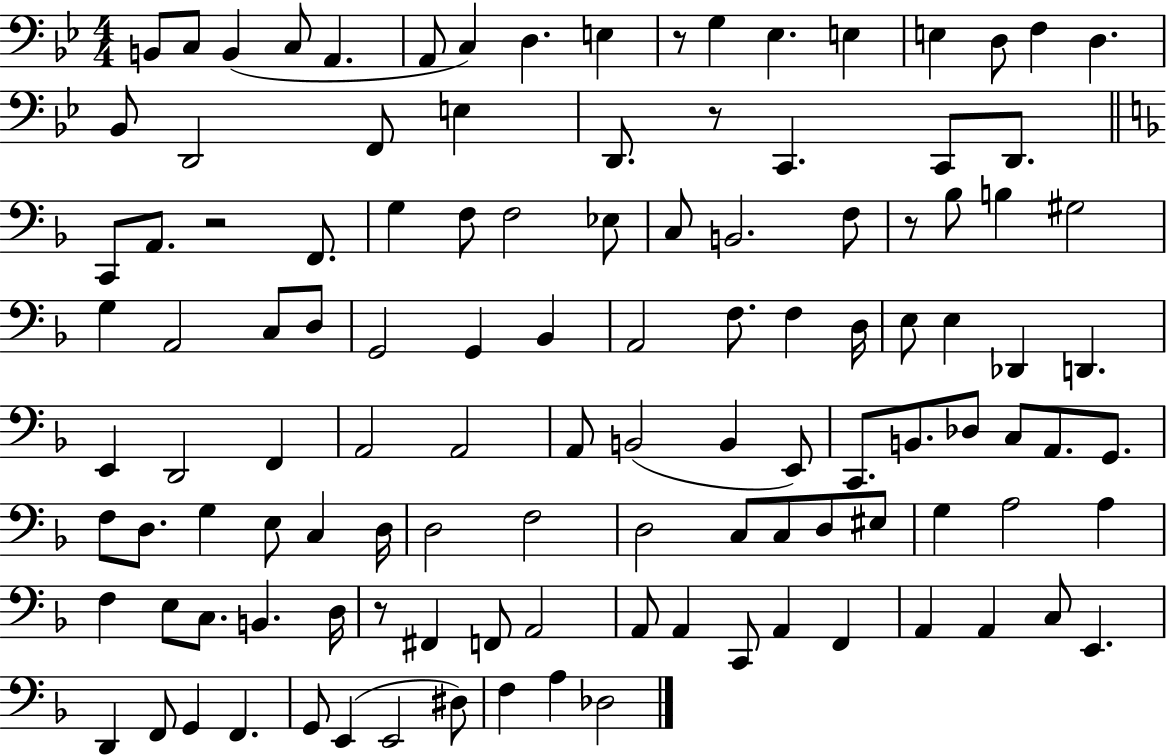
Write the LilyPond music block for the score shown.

{
  \clef bass
  \numericTimeSignature
  \time 4/4
  \key bes \major
  b,8 c8 b,4( c8 a,4. | a,8 c4) d4. e4 | r8 g4 ees4. e4 | e4 d8 f4 d4. | \break bes,8 d,2 f,8 e4 | d,8. r8 c,4. c,8 d,8. | \bar "||" \break \key f \major c,8 a,8. r2 f,8. | g4 f8 f2 ees8 | c8 b,2. f8 | r8 bes8 b4 gis2 | \break g4 a,2 c8 d8 | g,2 g,4 bes,4 | a,2 f8. f4 d16 | e8 e4 des,4 d,4. | \break e,4 d,2 f,4 | a,2 a,2 | a,8 b,2( b,4 e,8) | c,8. b,8. des8 c8 a,8. g,8. | \break f8 d8. g4 e8 c4 d16 | d2 f2 | d2 c8 c8 d8 eis8 | g4 a2 a4 | \break f4 e8 c8. b,4. d16 | r8 fis,4 f,8 a,2 | a,8 a,4 c,8 a,4 f,4 | a,4 a,4 c8 e,4. | \break d,4 f,8 g,4 f,4. | g,8 e,4( e,2 dis8) | f4 a4 des2 | \bar "|."
}